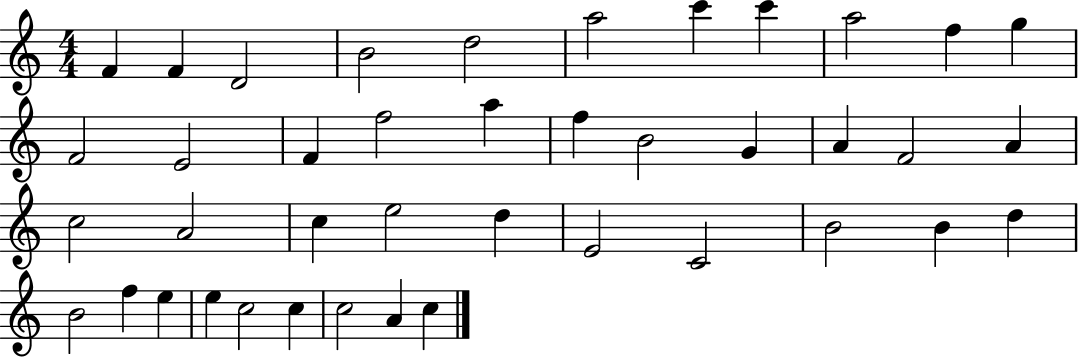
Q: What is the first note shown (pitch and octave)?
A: F4